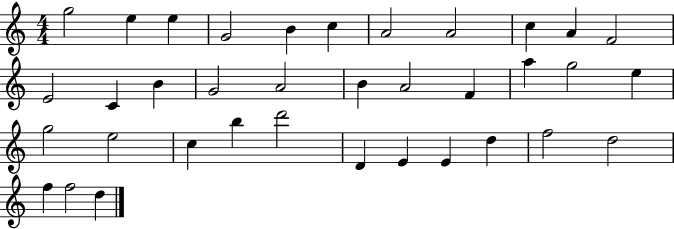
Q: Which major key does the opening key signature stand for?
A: C major